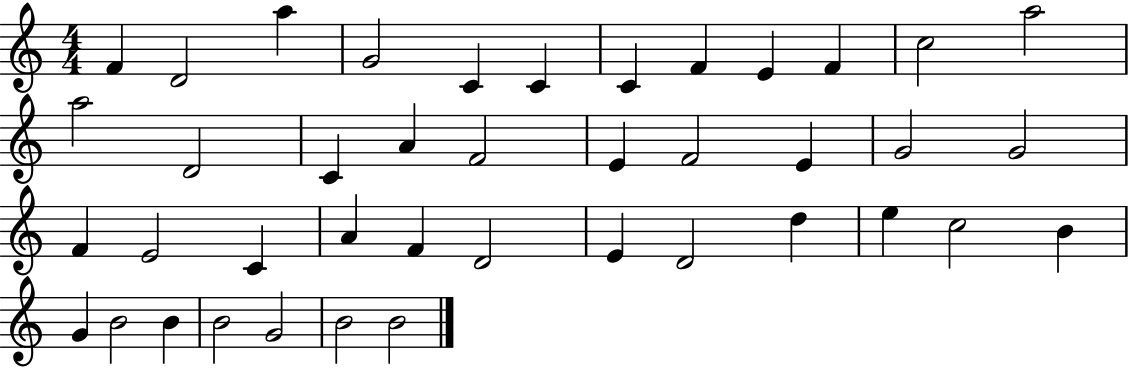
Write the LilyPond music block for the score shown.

{
  \clef treble
  \numericTimeSignature
  \time 4/4
  \key c \major
  f'4 d'2 a''4 | g'2 c'4 c'4 | c'4 f'4 e'4 f'4 | c''2 a''2 | \break a''2 d'2 | c'4 a'4 f'2 | e'4 f'2 e'4 | g'2 g'2 | \break f'4 e'2 c'4 | a'4 f'4 d'2 | e'4 d'2 d''4 | e''4 c''2 b'4 | \break g'4 b'2 b'4 | b'2 g'2 | b'2 b'2 | \bar "|."
}